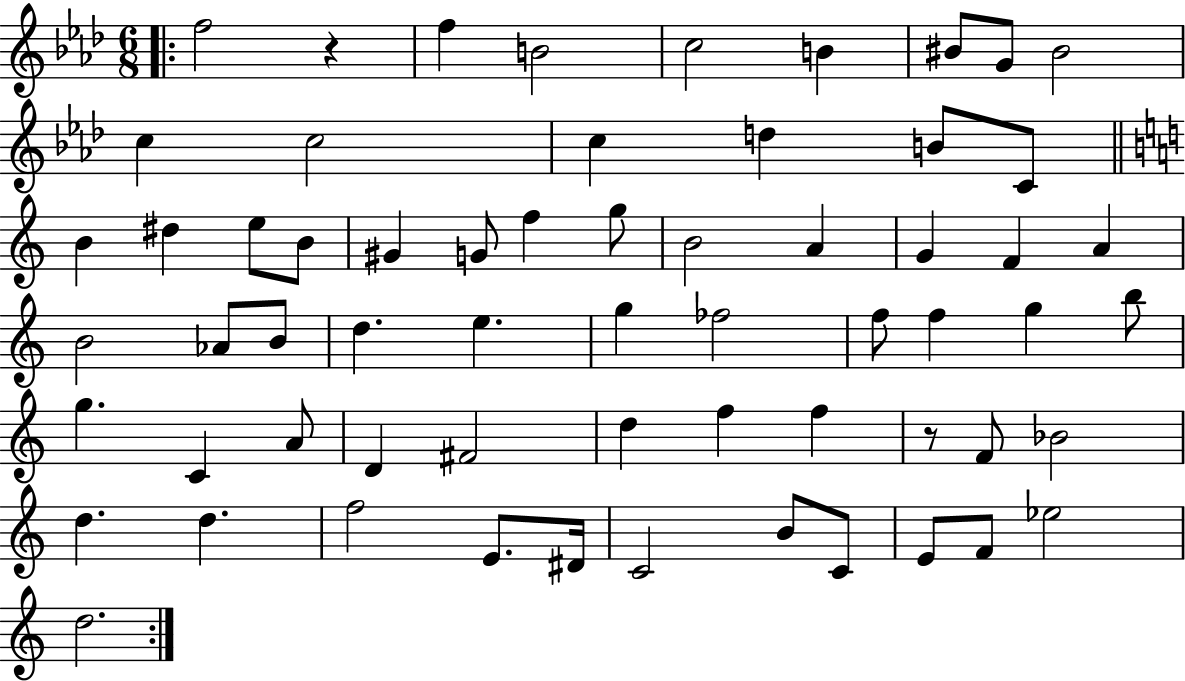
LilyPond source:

{
  \clef treble
  \numericTimeSignature
  \time 6/8
  \key aes \major
  \repeat volta 2 { \bar ".|:" f''2 r4 | f''4 b'2 | c''2 b'4 | bis'8 g'8 bis'2 | \break c''4 c''2 | c''4 d''4 b'8 c'8 | \bar "||" \break \key a \minor b'4 dis''4 e''8 b'8 | gis'4 g'8 f''4 g''8 | b'2 a'4 | g'4 f'4 a'4 | \break b'2 aes'8 b'8 | d''4. e''4. | g''4 fes''2 | f''8 f''4 g''4 b''8 | \break g''4. c'4 a'8 | d'4 fis'2 | d''4 f''4 f''4 | r8 f'8 bes'2 | \break d''4. d''4. | f''2 e'8. dis'16 | c'2 b'8 c'8 | e'8 f'8 ees''2 | \break d''2. | }
}